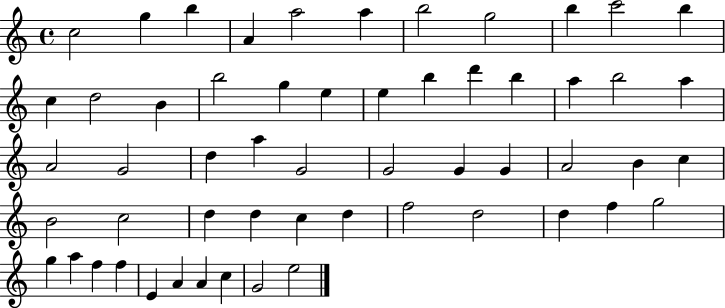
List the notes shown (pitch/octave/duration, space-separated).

C5/h G5/q B5/q A4/q A5/h A5/q B5/h G5/h B5/q C6/h B5/q C5/q D5/h B4/q B5/h G5/q E5/q E5/q B5/q D6/q B5/q A5/q B5/h A5/q A4/h G4/h D5/q A5/q G4/h G4/h G4/q G4/q A4/h B4/q C5/q B4/h C5/h D5/q D5/q C5/q D5/q F5/h D5/h D5/q F5/q G5/h G5/q A5/q F5/q F5/q E4/q A4/q A4/q C5/q G4/h E5/h